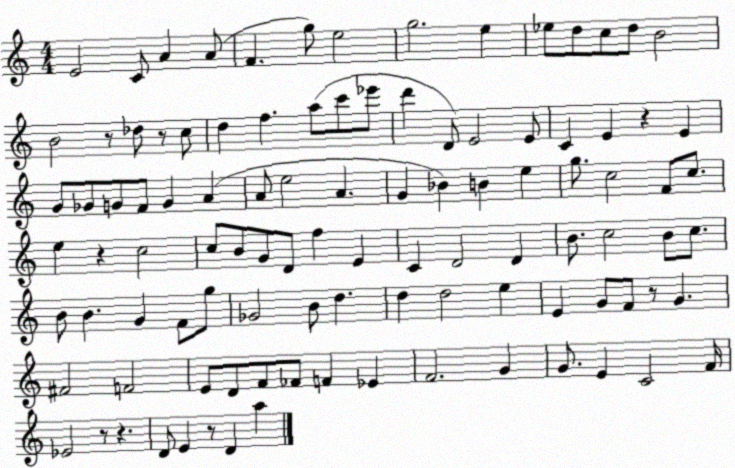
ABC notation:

X:1
T:
M:4/4
L:1/8
K:C
E4 C A2 (A | F3 g) e4 | g6 e2 | _e d c d B4 |
B4 z _d z c | d2 f3 (a c' _e' | d'2 D) E4 E | C2 E2 z2 E2 |
G _G =G F =G2 (A2 | A e4 A3 | G2 _B2) =B2 e2 | g3/2 c4 F c3/2 |
e2 z2 c4 | c B G D f2 E2 | C2 D4 D2 | B3/2 c4 B c3/2 |
B B3 G2 F g | _G4 B d3 | d2 d4 e2 | E2 G F z G3 |
^F4 =F4 | E D F _F =F2 _E2 | F6 G2 | G3/2 E2 C4 F/2 |
_E4 z z3 | D E2 z D2 a2 |]